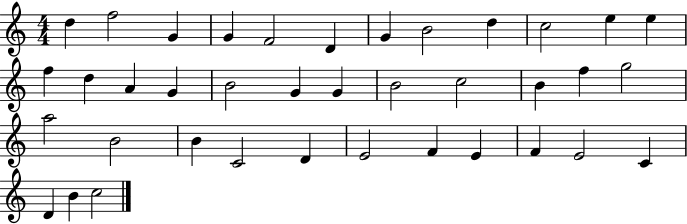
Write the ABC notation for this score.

X:1
T:
M:4/4
L:1/8
K:C
d2 f4 G2 | G2 F4 D2 | G2 B4 d2 | c4 e2 e2 |
f2 d2 A2 G2 | B4 G2 G2 | B4 c4 | B2 f2 g4 |
a4 B4 | B2 C4 D2 | E4 F2 E2 | F2 E4 C2 |
D2 B2 c4 |]